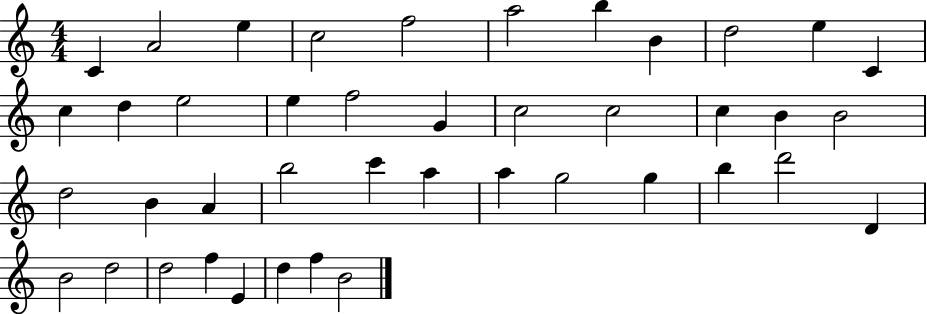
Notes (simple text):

C4/q A4/h E5/q C5/h F5/h A5/h B5/q B4/q D5/h E5/q C4/q C5/q D5/q E5/h E5/q F5/h G4/q C5/h C5/h C5/q B4/q B4/h D5/h B4/q A4/q B5/h C6/q A5/q A5/q G5/h G5/q B5/q D6/h D4/q B4/h D5/h D5/h F5/q E4/q D5/q F5/q B4/h